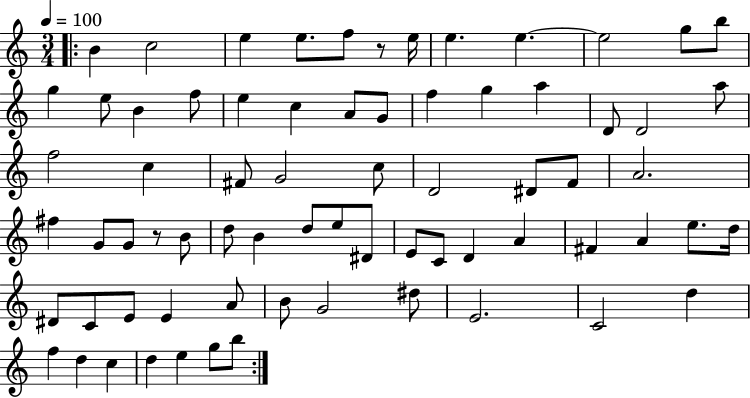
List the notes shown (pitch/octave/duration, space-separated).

B4/q C5/h E5/q E5/e. F5/e R/e E5/s E5/q. E5/q. E5/h G5/e B5/e G5/q E5/e B4/q F5/e E5/q C5/q A4/e G4/e F5/q G5/q A5/q D4/e D4/h A5/e F5/h C5/q F#4/e G4/h C5/e D4/h D#4/e F4/e A4/h. F#5/q G4/e G4/e R/e B4/e D5/e B4/q D5/e E5/e D#4/e E4/e C4/e D4/q A4/q F#4/q A4/q E5/e. D5/s D#4/e C4/e E4/e E4/q A4/e B4/e G4/h D#5/e E4/h. C4/h D5/q F5/q D5/q C5/q D5/q E5/q G5/e B5/e